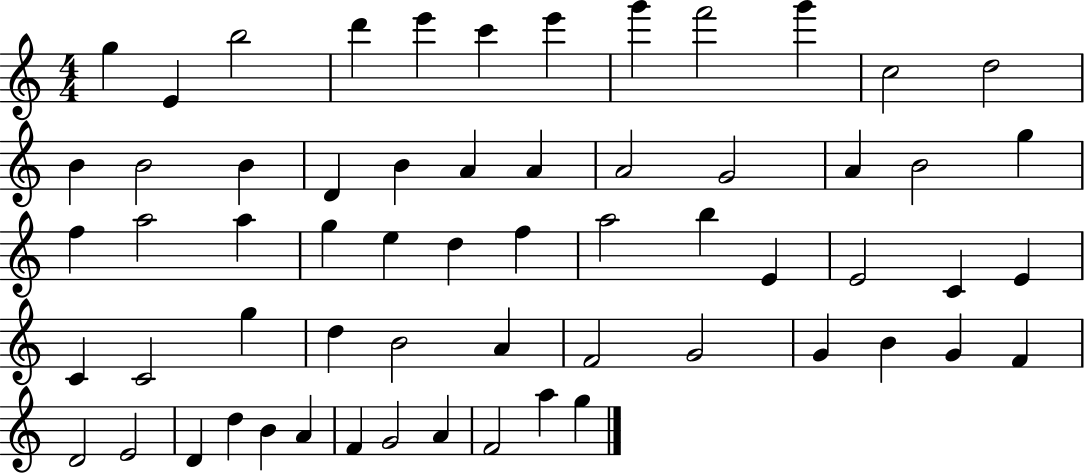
G5/q E4/q B5/h D6/q E6/q C6/q E6/q G6/q F6/h G6/q C5/h D5/h B4/q B4/h B4/q D4/q B4/q A4/q A4/q A4/h G4/h A4/q B4/h G5/q F5/q A5/h A5/q G5/q E5/q D5/q F5/q A5/h B5/q E4/q E4/h C4/q E4/q C4/q C4/h G5/q D5/q B4/h A4/q F4/h G4/h G4/q B4/q G4/q F4/q D4/h E4/h D4/q D5/q B4/q A4/q F4/q G4/h A4/q F4/h A5/q G5/q